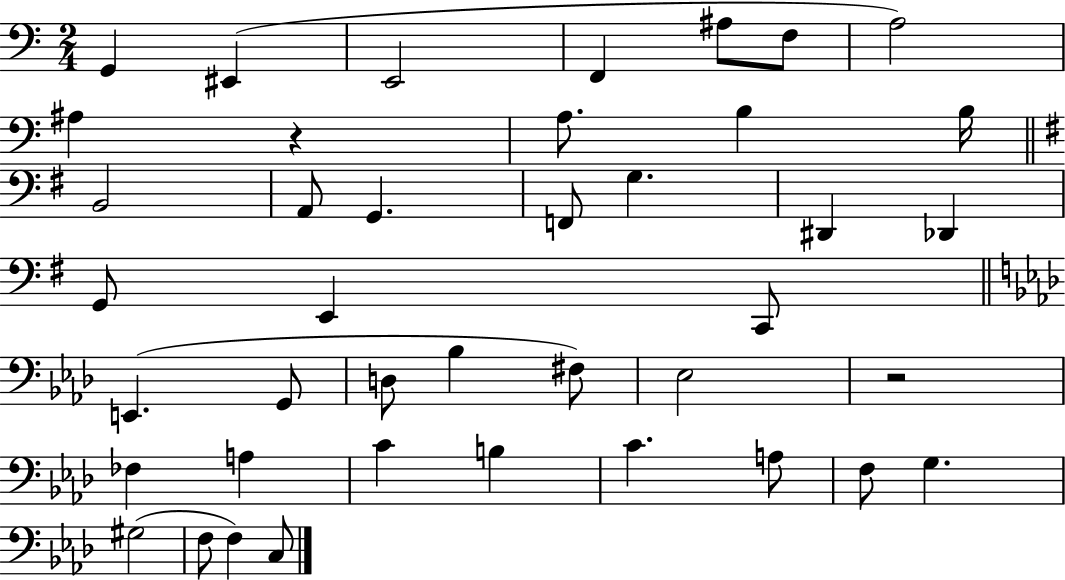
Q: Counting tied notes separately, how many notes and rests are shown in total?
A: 41